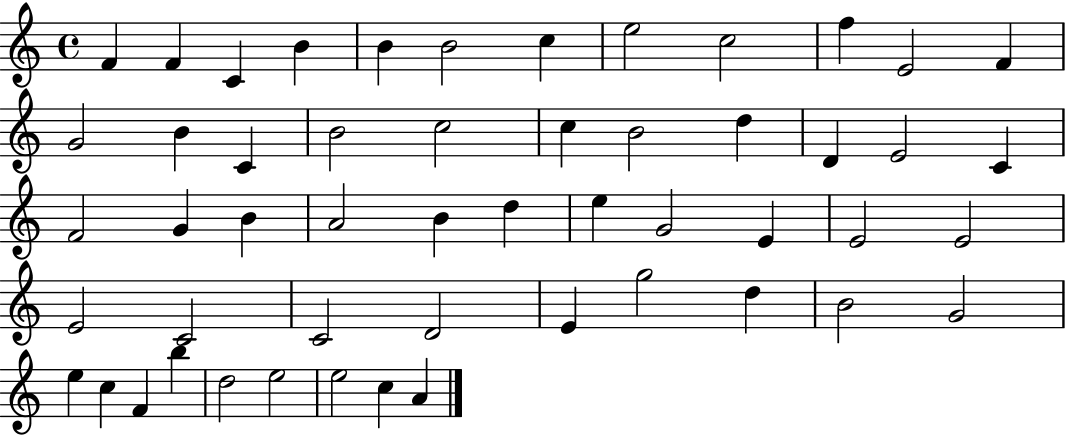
F4/q F4/q C4/q B4/q B4/q B4/h C5/q E5/h C5/h F5/q E4/h F4/q G4/h B4/q C4/q B4/h C5/h C5/q B4/h D5/q D4/q E4/h C4/q F4/h G4/q B4/q A4/h B4/q D5/q E5/q G4/h E4/q E4/h E4/h E4/h C4/h C4/h D4/h E4/q G5/h D5/q B4/h G4/h E5/q C5/q F4/q B5/q D5/h E5/h E5/h C5/q A4/q